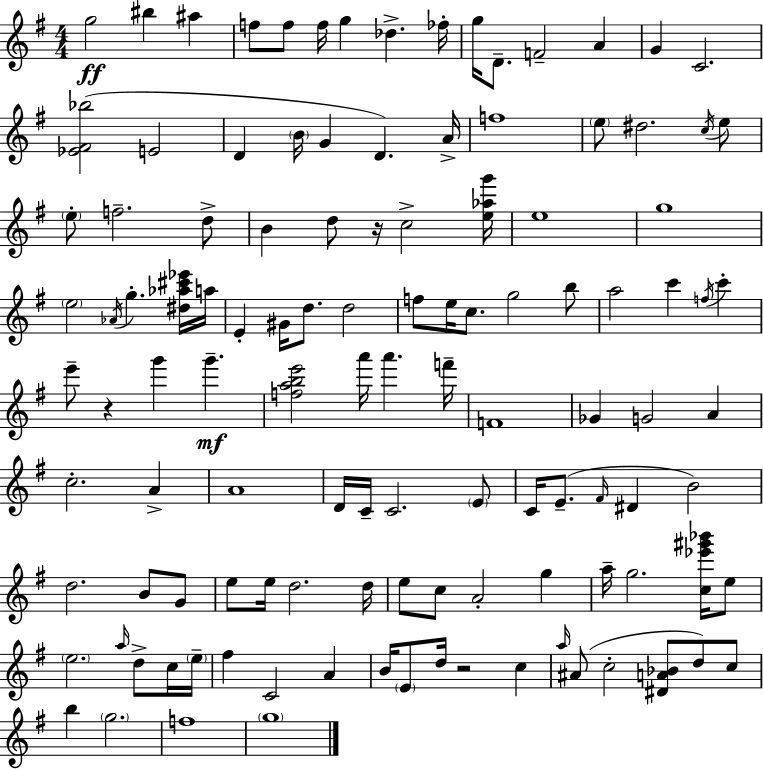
{
  \clef treble
  \numericTimeSignature
  \time 4/4
  \key g \major
  g''2\ff bis''4 ais''4 | f''8 f''8 f''16 g''4 des''4.-> fes''16-. | g''16 d'8.-- f'2-- a'4 | g'4 c'2. | \break <ees' fis' bes''>2( e'2 | d'4 \parenthesize b'16 g'4 d'4.) a'16-> | f''1 | \parenthesize e''8 dis''2. \acciaccatura { c''16 } e''8 | \break \parenthesize e''8-. f''2.-- d''8-> | b'4 d''8 r16 c''2-> <e'' aes'' g'''>16 | e''1 | g''1 | \break \parenthesize e''2 \acciaccatura { aes'16 } g''4.-. <dis'' aes'' cis''' ees'''>16 a''16 | e'4-. gis'16 d''8. d''2 | f''8 e''16 c''8. g''2 b''8 | a''2 c'''4 \acciaccatura { f''16 } c'''4-. | \break e'''8-- r4 g'''4 g'''4.--\mf | <f'' a'' b'' e'''>2 a'''16 a'''4. f'''16-- | f'1 | ges'4 g'2 a'4 | \break c''2.-. a'4-> | a'1 | d'16 c'16-- c'2. \parenthesize e'8 | c'16 e'8.--( \grace { fis'16 } dis'4 b'2) | \break d''2. b'8 g'8 | e''8 e''16 d''2. d''16 | e''8 c''8 a'2-. g''4 | a''16-- g''2. <c'' ees''' gis''' bes'''>16 e''8 | \break \parenthesize e''2. \grace { a''16 } d''8-> c''16 \parenthesize e''16-- | fis''4 c'2 a'4 | b'16 \parenthesize e'8 d''16 r2 c''4 | \grace { a''16 } ais'8( c''2-. <dis' a' bes'>8 d''8) c''8 | \break b''4 \parenthesize g''2. | f''1 | \parenthesize g''1 | \bar "|."
}